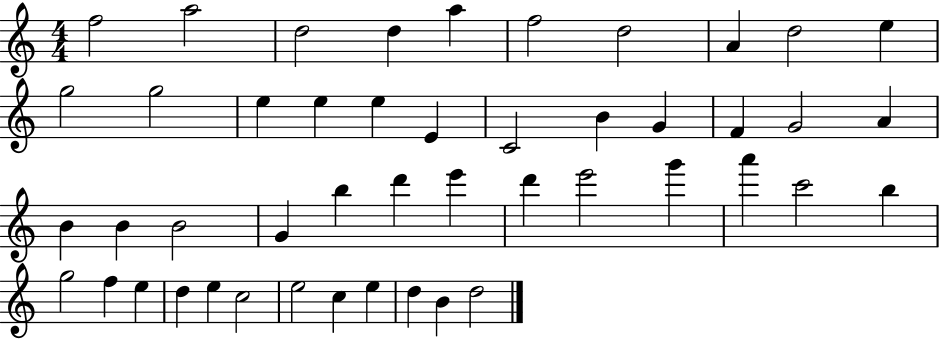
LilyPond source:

{
  \clef treble
  \numericTimeSignature
  \time 4/4
  \key c \major
  f''2 a''2 | d''2 d''4 a''4 | f''2 d''2 | a'4 d''2 e''4 | \break g''2 g''2 | e''4 e''4 e''4 e'4 | c'2 b'4 g'4 | f'4 g'2 a'4 | \break b'4 b'4 b'2 | g'4 b''4 d'''4 e'''4 | d'''4 e'''2 g'''4 | a'''4 c'''2 b''4 | \break g''2 f''4 e''4 | d''4 e''4 c''2 | e''2 c''4 e''4 | d''4 b'4 d''2 | \break \bar "|."
}